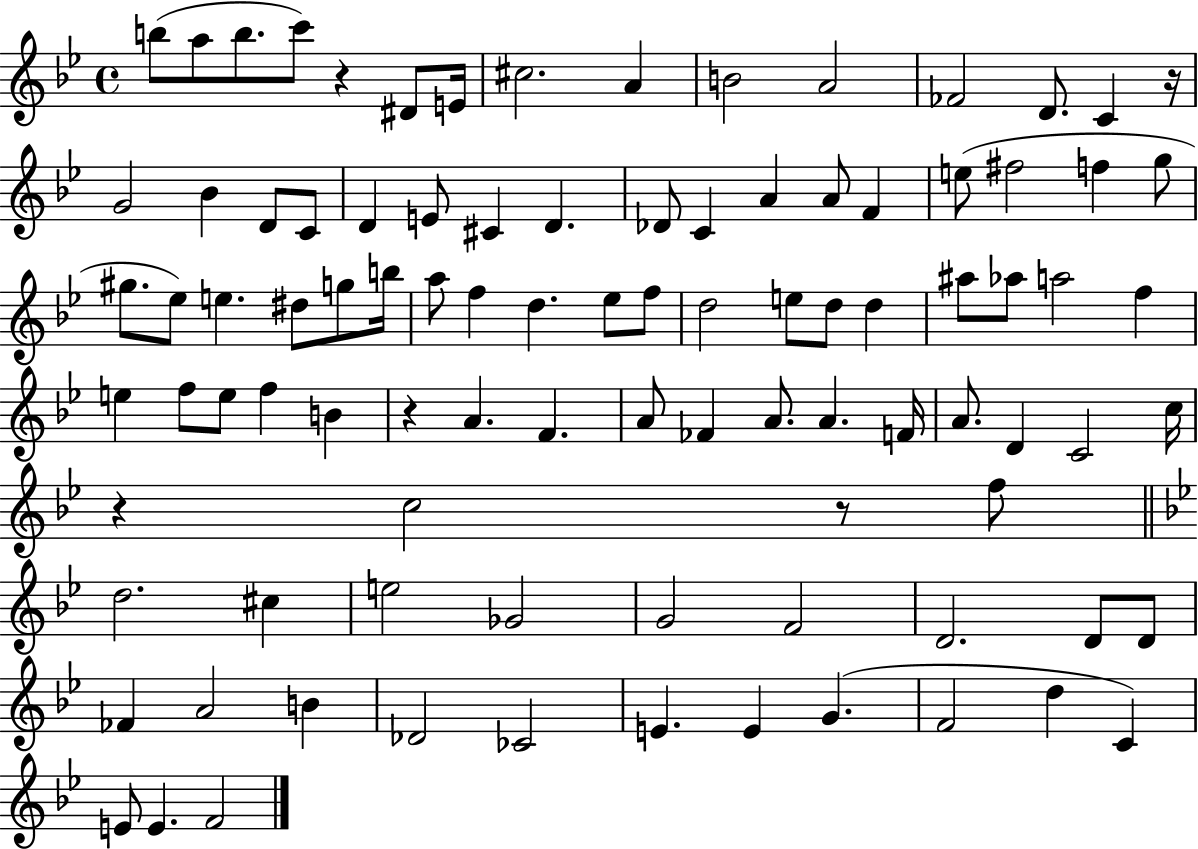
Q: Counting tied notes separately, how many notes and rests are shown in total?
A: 95